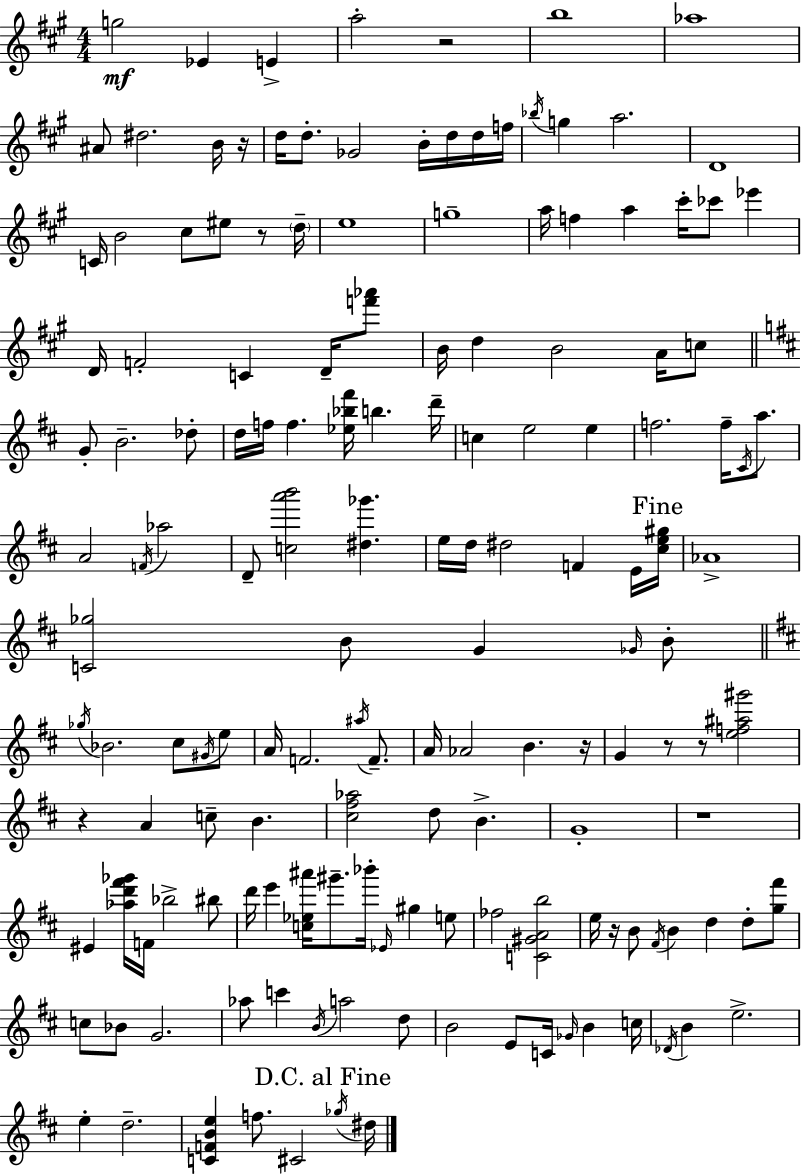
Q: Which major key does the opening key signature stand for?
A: A major